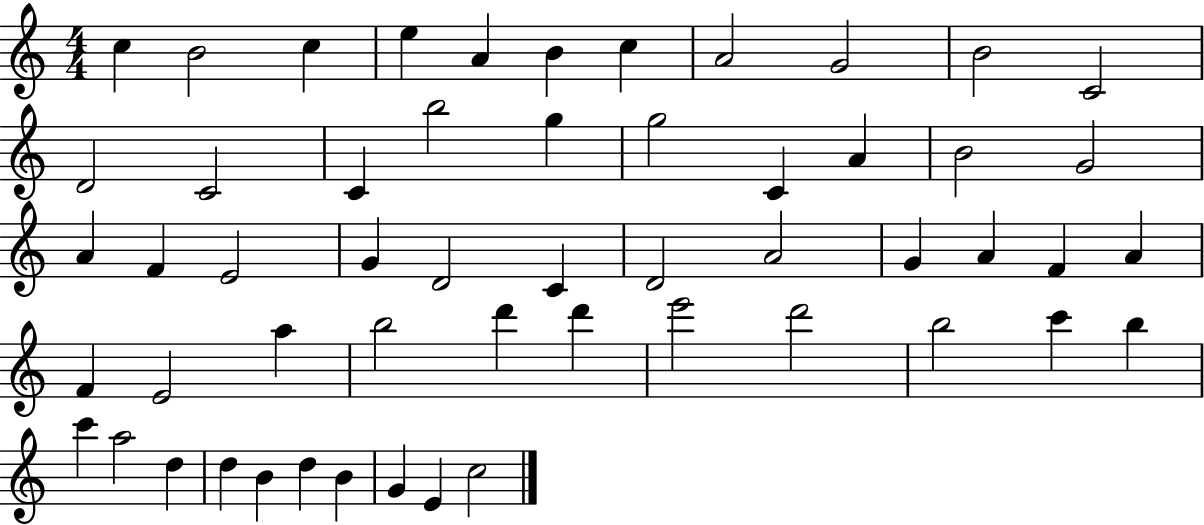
C5/q B4/h C5/q E5/q A4/q B4/q C5/q A4/h G4/h B4/h C4/h D4/h C4/h C4/q B5/h G5/q G5/h C4/q A4/q B4/h G4/h A4/q F4/q E4/h G4/q D4/h C4/q D4/h A4/h G4/q A4/q F4/q A4/q F4/q E4/h A5/q B5/h D6/q D6/q E6/h D6/h B5/h C6/q B5/q C6/q A5/h D5/q D5/q B4/q D5/q B4/q G4/q E4/q C5/h